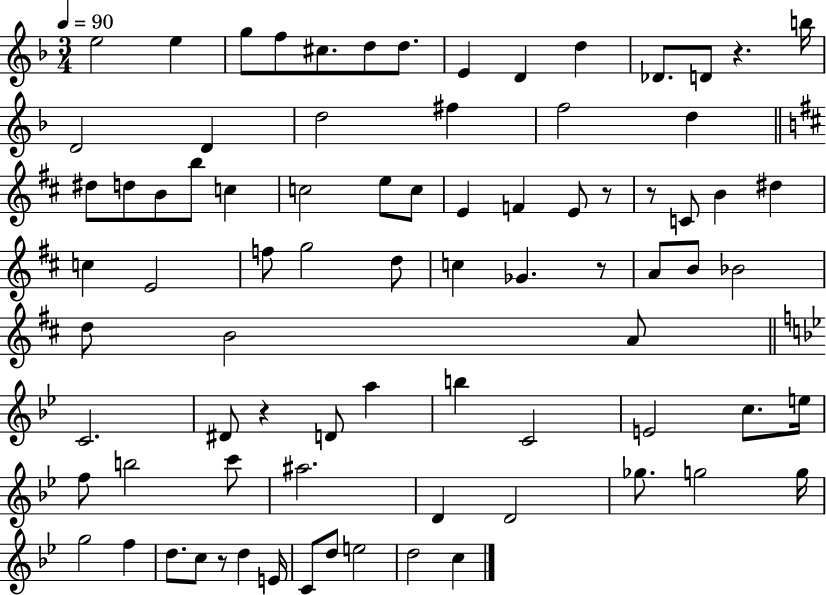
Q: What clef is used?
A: treble